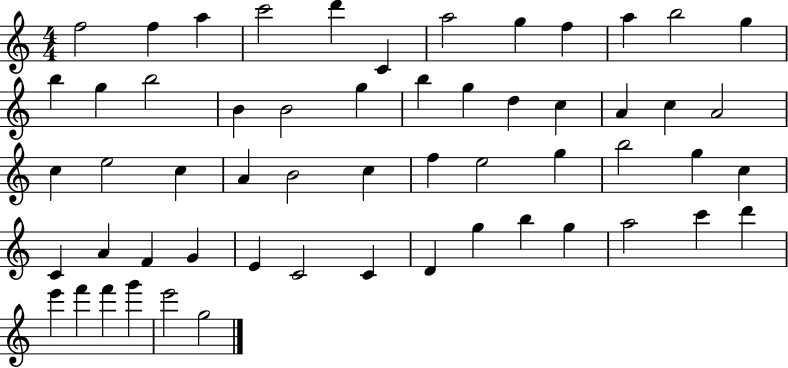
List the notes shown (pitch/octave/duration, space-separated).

F5/h F5/q A5/q C6/h D6/q C4/q A5/h G5/q F5/q A5/q B5/h G5/q B5/q G5/q B5/h B4/q B4/h G5/q B5/q G5/q D5/q C5/q A4/q C5/q A4/h C5/q E5/h C5/q A4/q B4/h C5/q F5/q E5/h G5/q B5/h G5/q C5/q C4/q A4/q F4/q G4/q E4/q C4/h C4/q D4/q G5/q B5/q G5/q A5/h C6/q D6/q E6/q F6/q F6/q G6/q E6/h G5/h